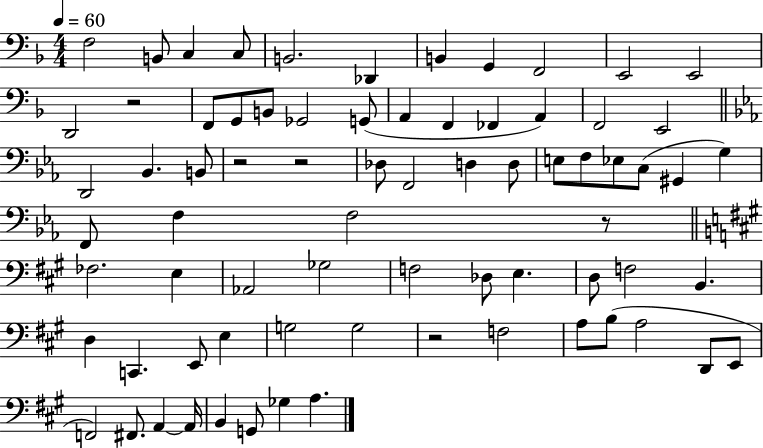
X:1
T:
M:4/4
L:1/8
Q:1/4=60
K:F clef=bass
F,4 =B,, C,2 C, | =B,,6 _D,,2 | =B,,2 G,,2 F,,4 | E,,4 E,,4 |
D,,4 z4 | F,, G,, =B,, _G,,4 (=G,, | A,,2 F,,2 _F,,2 A,,2) | F,,4 E,,4 ||
K:Eb clef=bass
D,,4 B,,3 =B,, | z4 z4 | _D, F,,4 =D,2 =D, | =E, F, _E, (C, ^G,,2 =G,2) |
F,, F,2 F,4 z ||
K:A clef=bass
_F,6 E,2 | _A,,4 _G,4 | =F,4 _D, E,3 | D, =F,4 B,,3 |
D,2 =C,,3 E,, E,2 | =G,4 =G,4 | z4 =F,4 | A, (B, A,4 D,, E,, |
=F,,4) ^F,,3/2 A,,2- A,,/2 | B,,2 =G,, _G,2 A,3 |]